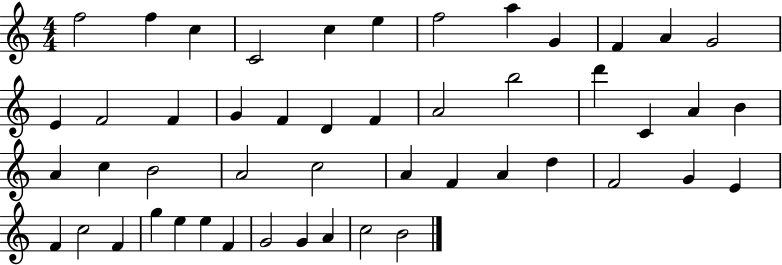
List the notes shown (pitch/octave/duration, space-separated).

F5/h F5/q C5/q C4/h C5/q E5/q F5/h A5/q G4/q F4/q A4/q G4/h E4/q F4/h F4/q G4/q F4/q D4/q F4/q A4/h B5/h D6/q C4/q A4/q B4/q A4/q C5/q B4/h A4/h C5/h A4/q F4/q A4/q D5/q F4/h G4/q E4/q F4/q C5/h F4/q G5/q E5/q E5/q F4/q G4/h G4/q A4/q C5/h B4/h